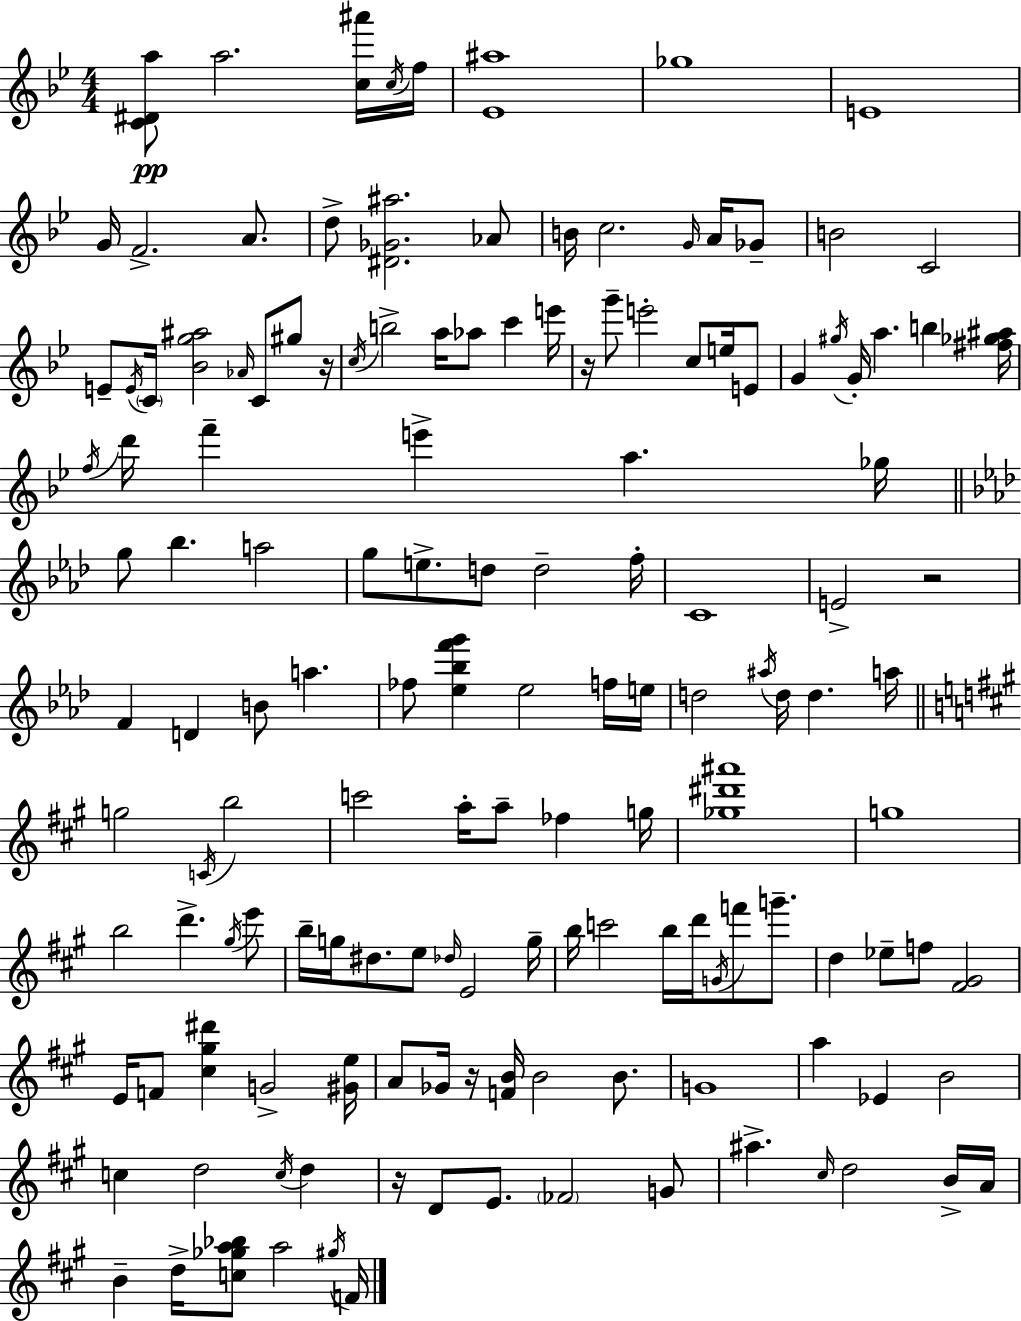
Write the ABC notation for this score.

X:1
T:
M:4/4
L:1/8
K:Gm
!pp![C^Da] a6 [c^a']/2 {/c/2} f/2 | [E^a]8 | _g8 | =E8 |
G/2 !accent!F6 A3/2 | !accent!d [^D_G^a]6 _A | =B/2 c6 {G/2} A/2 !tenuto!_G | =B4 C4 |
!tenuto!=E {/=E/2} C/2 [Bg^a]4 {_A/2} C ^g z/2 | {/c/2} !accent!=b4 a/2 _a c'2 =e'/2 | z/2 !tenuto!g' .=e'4 c =e/2 =E | G2 {/^g/2} .=G/2 a3 =b2 [^f_g^a]/2 |
{/f/2} d'/2 !tenuto!f'2 !accent!=e'2 a3 _g/2 ||
K:Fm
g b3 =a4 | g !accent!=e3/2 =d !tenuto!=d4 .f/2 | C8 | !accent!=E4 z4 |
F2 =D2 =B =a3 | _f [eb=f'g']2 e4 =f/2 =e/2 | =d4 {/^a/2} =d/2 =d3 =a/2 ||
K:A
=g4 {/=C/2} b4 | =c'4 .a/2 !tenuto!a _f2 =g/2 | [_g^d'^a']8 | =g8 |
b4 !accent!d'3 {/g/2} e' | !tenuto!b/2 =g/2 ^d3/2 e {_d/2} E4 !tenuto!=g/2 | b/2 =c'4 b/2 d'/2 {/=G/2} =f' !tenuto!=g'3/2 | d2 !tenuto!_e =f [^FG]4 |
E/2 =F [cg^d']2 !accent!=G4 [^Ge]/2 | A _G/2 z/2 [=FB]/2 B4 B3/2 | =G8 | a2 _E2 B4 |
=c2 d4 {/=c/2} d2 | z/2 D E3/2 _F4 =G | !accent!^a3 {c/2} d4 !accent!B/2 =A/2 | !tenuto!B2 !accent!d/2 [=c_ga_b] a4 {/^g/2} =F/2 |]